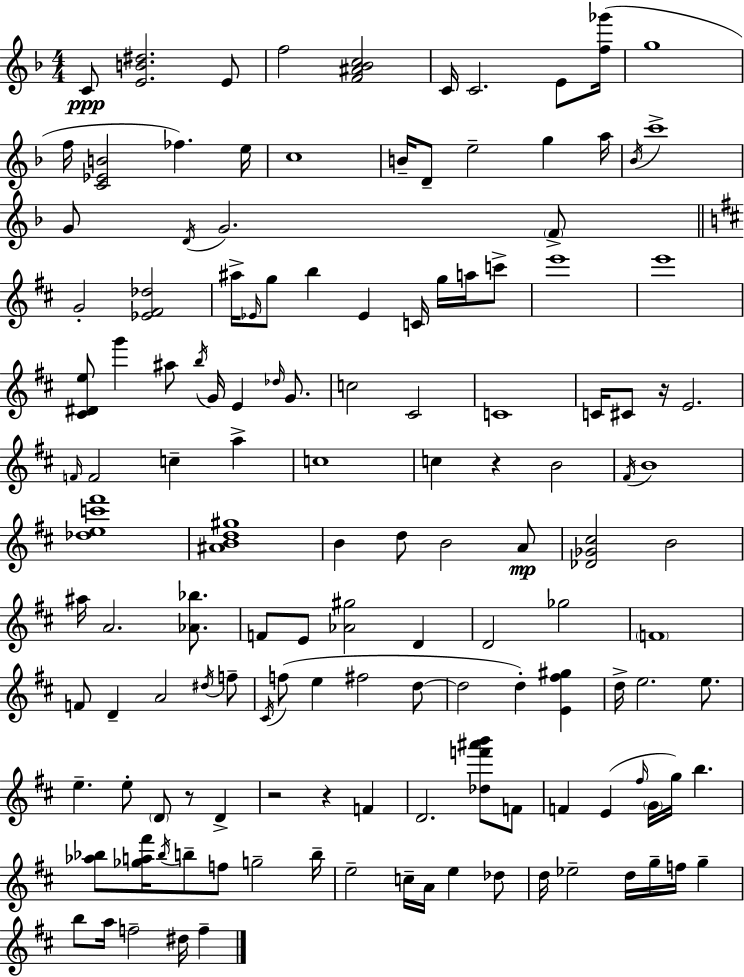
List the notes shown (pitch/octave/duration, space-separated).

C4/e [E4,B4,D#5]/h. E4/e F5/h [F4,A#4,Bb4,C5]/h C4/s C4/h. E4/e [F5,Gb6]/s G5/w F5/s [C4,Eb4,B4]/h Fb5/q. E5/s C5/w B4/s D4/e E5/h G5/q A5/s {Bb4/s} C6/w G4/e {D4/s} G4/h. F4/e G4/h [Eb4,F#4,Db5]/h A#5/s {Eb4/s} G5/e B5/q Eb4/q C4/s G5/s A5/s C6/e E6/w E6/w [C#4,D#4,E5]/e G6/q A#5/e {B5/s} G4/s E4/q {Db5/s} G4/e. C5/h C#4/h C4/w C4/s C#4/e R/s E4/h. {F4/s} F4/h C5/q A5/q C5/w C5/q R/q B4/h {F#4/s} B4/w [Db5,E5,C6,F#6]/w [A#4,B4,D5,G#5]/w B4/q D5/e B4/h A4/e [Db4,Gb4,C#5]/h B4/h A#5/s A4/h. [Ab4,Bb5]/e. F4/e E4/e [Ab4,G#5]/h D4/q D4/h Gb5/h F4/w F4/e D4/q A4/h {D#5/s} F5/e {C#4/s} F5/e E5/q F#5/h D5/e D5/h D5/q [E4,F#5,G#5]/q D5/s E5/h. E5/e. E5/q. E5/e D4/e R/e D4/q R/h R/q F4/q D4/h. [Db5,F6,A#6,B6]/e F4/e F4/q E4/q {F#5/s} G4/s G5/s B5/q. [Ab5,Bb5]/e [Gb5,A5,F#6]/s {Bb5/s} B5/e F5/e G5/h B5/s E5/h C5/s A4/s E5/q Db5/e D5/s Eb5/h D5/s G5/s F5/s G5/q B5/e A5/s F5/h D#5/s F5/q